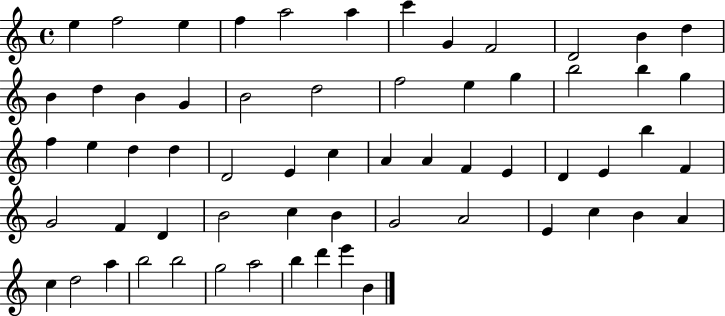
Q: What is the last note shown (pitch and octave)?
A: B4